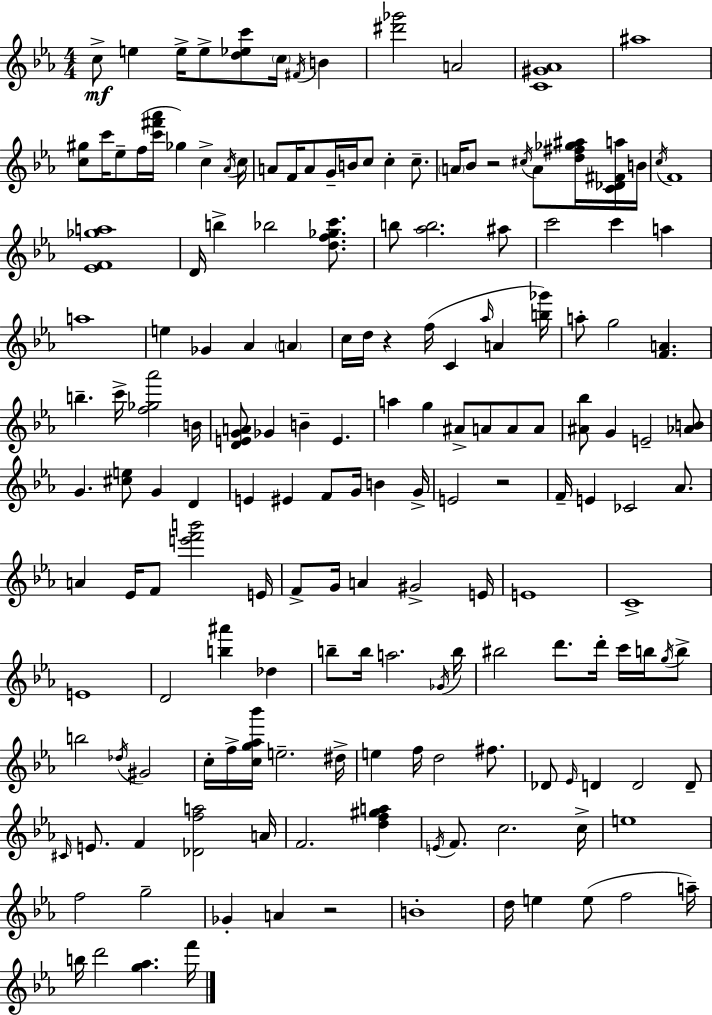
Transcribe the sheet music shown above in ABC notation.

X:1
T:
M:4/4
L:1/8
K:Eb
!mf!!accent!c =e2 !accent!=e/2 !accent!=e [d_ec'] c/2 {/^F/2} =B2 | [^d'_g']4 =A4 | [C^GA]8 | ^a8 |
[c^g] c'/2 !tenuto!e (f/2 [c'^f'a']/2 _g2) !accent!c2 {/A/2} c/2 | =A F/2 =A !tenuto!G/2 =B/2 c .c2 !tenuto!c3/2 | =A/2 B z4 {/^c/2} =A [d^f_g^a]/2 [=C_D^F=a]/2 =B/2 | {/c/2} F8 |
[EF_g=a]8 | D/2 !accent!=b2 _b4 [df_gc']3/2 | =b [a=b]6 ^a | c'4 c'2 =a2 |
=a8 | =e2 _G2 A2 =A2 | c/2 d/2 z2 (f/2 C2 {a/2} =A2 [=b_g']/2) | .=a g4 [F=A]3 |
!tenuto!=b3 !accent!c'/2 [f_ga']4 =B/2 | [D=EG=A] _G2 !tenuto!=B2 =E3 | =a2 g2 !accent!^A =A =A =A | [^Ab] G2 !tenuto!=E4 [_A=B] |
G3 [^c=e] G2 D2 | =E2 ^E2 F G/2 =B2 !accent!G/2 | =E4 z4 | !tenuto!F/2 =E2 _C4 A3/2 |
=A2 E/2 F [=e'f'=b']4 =E/2 | !accent!F G/2 =A2 !accent!^G4 =E/2 | =E8 | !accent!C8 |
=E8 | D4 [=b^a']2 _d2 | !tenuto!=b =b/2 =a6 {/_G/2} =b/2 | ^b4 d'3/2 .d'/2 c'/2 =b/2 {/g/2} !accent!=b |
=b4 {/_d/2} ^G4 | .c/2 !accent!f/2 [cgab']/2 !tenuto!=e6 !accent!^d/2 | =e2 f/2 d4 ^f3/2 | _D {E/2} =D2 =D4 !tenuto!=D |
{^C/2} =E3/2 F2 [_Df=a]4 =A/2 | F6 [df^g=a]2 | {/=E/2} F3/2 c6 !accent!c/2 | =e8 |
f4 !tenuto!g4 | ._G2 =A2 z4 | .=B8 | d/2 =e2 (=e f4 !tenuto!=a/2) |
=b/2 d'4 [ga]3 f'/2 |]